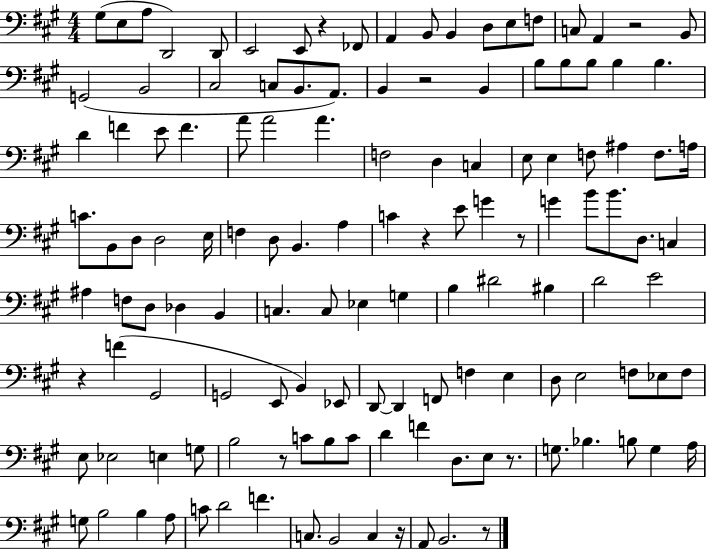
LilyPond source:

{
  \clef bass
  \numericTimeSignature
  \time 4/4
  \key a \major
  gis8( e8 a8 d,2) d,8 | e,2 e,8 r4 fes,8 | a,4 b,8 b,4 d8 e8 f8 | c8 a,4 r2 b,8 | \break g,2( b,2 | cis2 c8 b,8. a,8.) | b,4 r2 b,4 | b8 b8 b8 b4 b4. | \break d'4 f'4 e'8 f'4. | a'8 a'2 a'4. | f2 d4 c4 | e8 e4 f8 ais4 f8. a16 | \break c'8. b,8 d8 d2 e16 | f4 d8 b,4. a4 | c'4 r4 e'8 g'4 r8 | g'4 b'8 b'8. d8. c4 | \break ais4 f8 d8 des4 b,4 | c4. c8 ees4 g4 | b4 dis'2 bis4 | d'2 e'2 | \break r4 f'4( gis,2 | g,2 e,8 b,4) ees,8 | d,8~ d,4 f,8 f4 e4 | d8 e2 f8 ees8 f8 | \break e8 ees2 e4 g8 | b2 r8 c'8 b8 c'8 | d'4 f'4 d8. e8 r8. | g8. bes4. b8 g4 a16 | \break g8 b2 b4 a8 | c'8 d'2 f'4. | c8. b,2 c4 r16 | a,8 b,2. r8 | \break \bar "|."
}